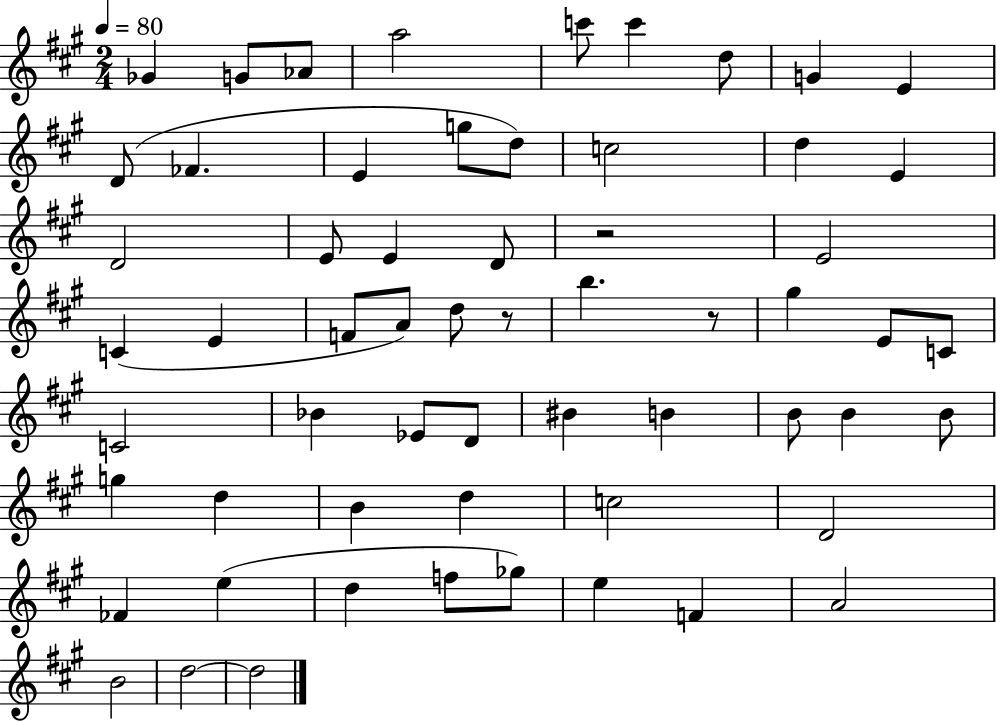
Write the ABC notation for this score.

X:1
T:
M:2/4
L:1/8
Q:1/4=80
K:A
_G2 =G _A | a4 | =c' =c'2 d | =G2 E2 |
(D _F3 | E2 =g d) | =c4 | d2 E2 |
D4 | E E2 D | z4 | E4 |
(=C2 E2 | =F A) d z | b3 z | g2 E =C |
=C4 | _B2 _E D | ^B2 =B2 | B B2 B |
=g2 d2 | B2 d2 | =c4 | D4 |
_F2 (e2 | d2 =f _g) | e2 =F2 | A4 |
B4 | d4- | d4 |]